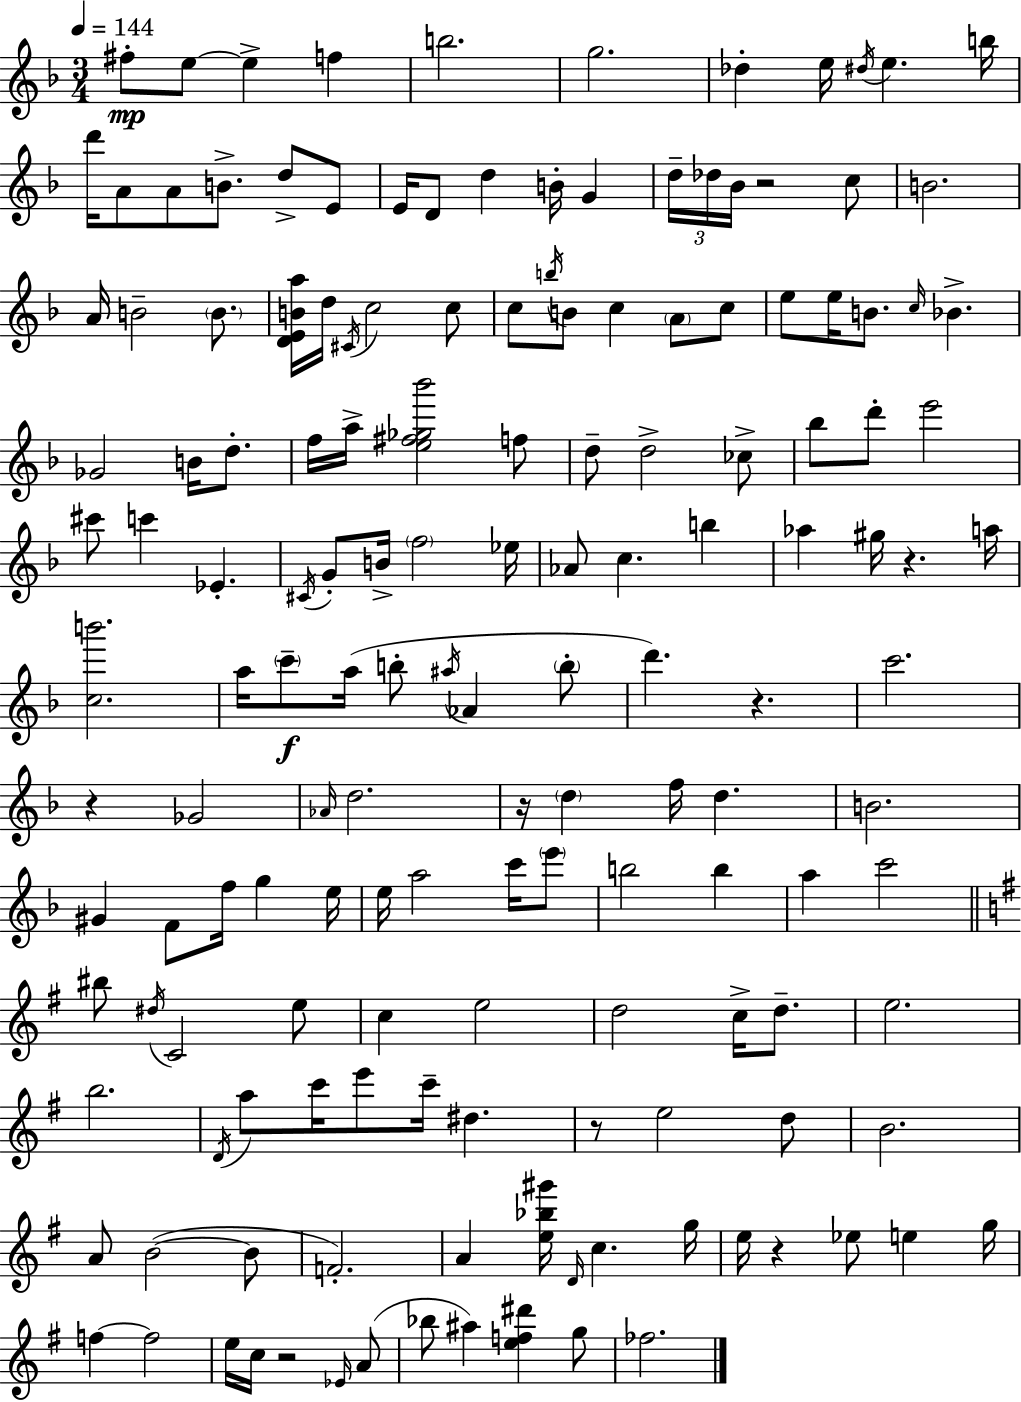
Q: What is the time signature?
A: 3/4